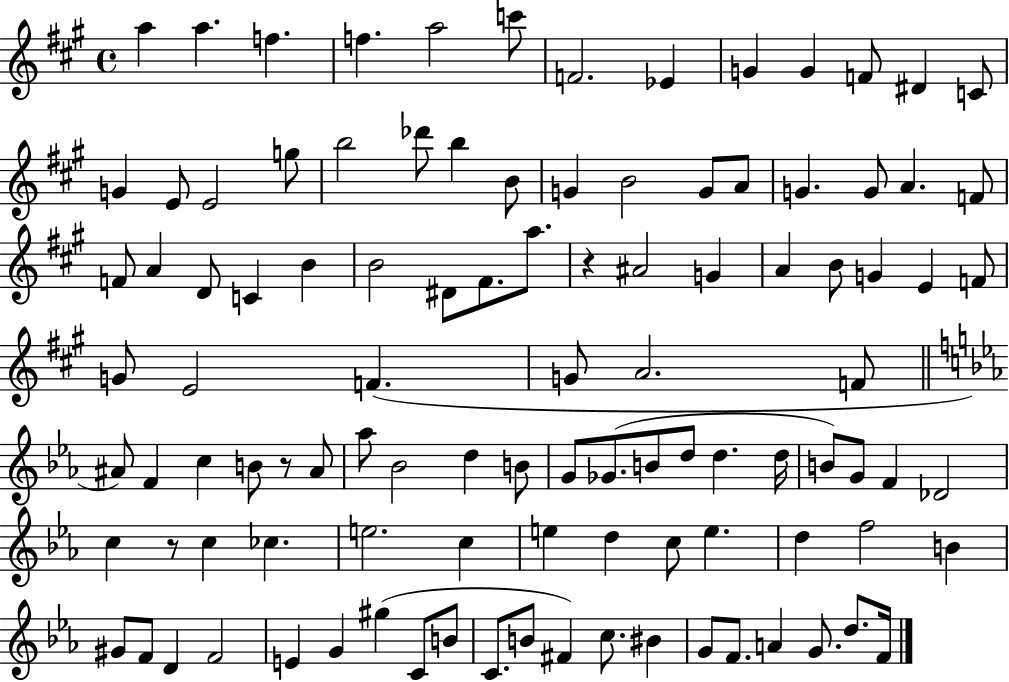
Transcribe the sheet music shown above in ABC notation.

X:1
T:
M:C
L:1/8
K:A
a2 a3 =f3 | =f3 a4 =c' | =F6 _E2 | =G2 =G2 =F ^D2 =C |
=G2 E E4 =g | b4 _d' b2 B | =G2 B4 =G A | =G3 =G A3 =F |
=F A2 D =C2 B2 | B4 ^D F3/2 a3/2 | z2 ^A4 =G2 | A2 B =G2 E2 =F |
=G E4 (=F3 | =G A6 =F ||
K:Cm
^A) F2 c2 =B z ^A | a B4 d2 =B | G (_G3/2 =B d d3 d/2 | =B) G F2 _D4 |
c2 z c2 _c3 | =e6 c2 | =e2 d2 c =e3 | d2 f4 =B2 |
^G F D2 F4 | =E2 G2 (^g2 C =B | C3/2 =B ^F2) c3/2 ^B2 | G F3/2 =A2 G3/2 d3/2 F/2 |]